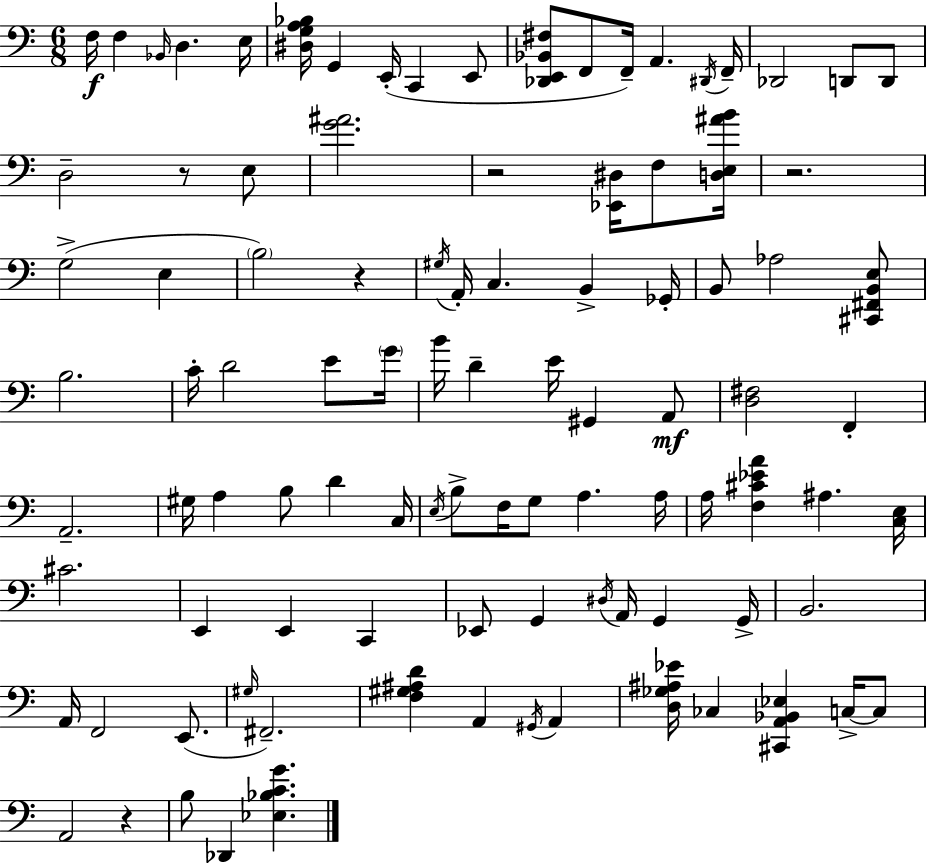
X:1
T:
M:6/8
L:1/8
K:Am clef=bass
!f!F,/2 F,2 {_B,,/2} D,3 E,/2 | [^D,G,A,_B,]/2 G,,2 (.E,,/2 C,,2 E,, | [_D,,E,,_B,,^F,] =F,, !tenuto!=F,,/2) A,,3 {/^D,,/2} !tenuto!=F,,/2 | _D,,4 =D,, =D,, |
!tenuto!D,4 z E, | [G^A]6 | z4 [_E,,^D,]/2 F, [=D,=E,^AB]/2 | z6 |
(!accent!G,4 E,2 | B,4) z2 | {/^G,/2} .A,,/2 C,3 !accent!B,,2 ._G,,/2 | B,, _A,4 [^C,,^F,,B,,E,] |
B,6 | .C/2 D4 E G/2 | B/2 !tenuto!D2 E/2 ^G,,2 !mf!A,, | [D,^F,]4 .=F,,2 |
!tenuto!A,,6 | ^G,/2 A,2 B, D2 C,/2 | {/E,/2} !accent!B, F,/2 G, A,3 A,/2 | A,/2 [F,^C_EA]2 ^A,3 [=C,=E,]/2 |
^C6 | E,,2 E,,2 C,,2 | _E,, G,,2 {/^D,/2} A,,/2 G,,2 !accent!G,,/2 | B,,6 |
A,,/2 F,,4 (E,,3/2 | {^G,/2} !tenuto!^F,,6) | [F,^G,^A,D]2 =A,,2 {/^G,,/2} =A,,2 | [D,_G,^A,_E]/2 _C,2 [^C,,=A,,_B,,_E,]2 !accent!=C,/2- =C, |
A,,4 z2 | B, _D,,2 [_E,_B,CG]3 |]